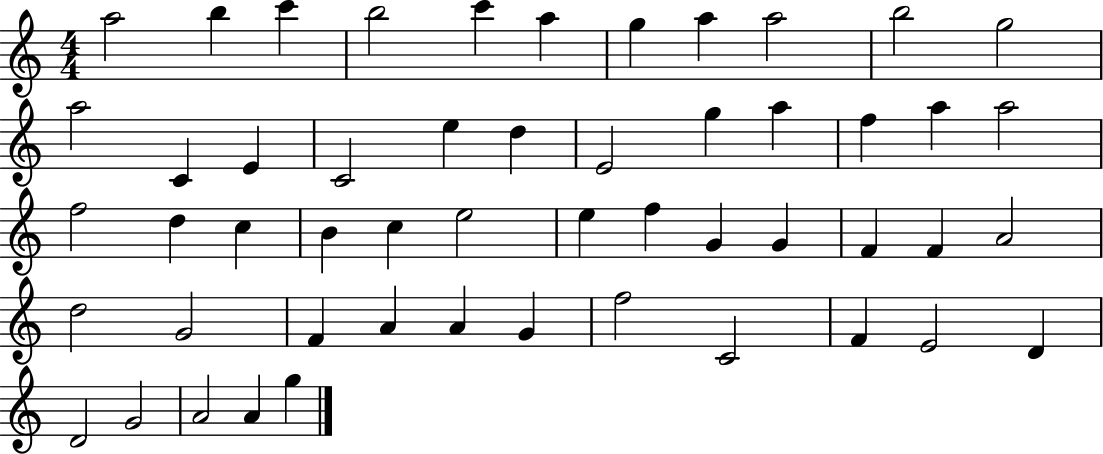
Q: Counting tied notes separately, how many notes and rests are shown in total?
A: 52